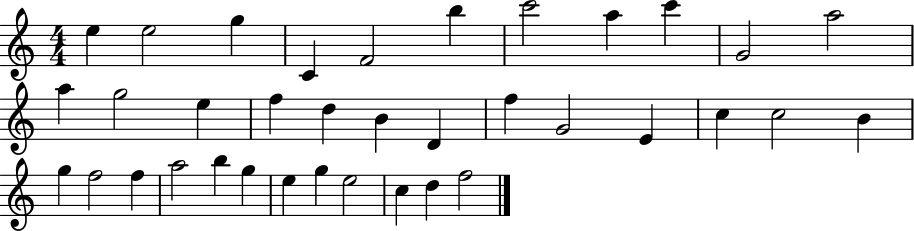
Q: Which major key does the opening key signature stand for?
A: C major